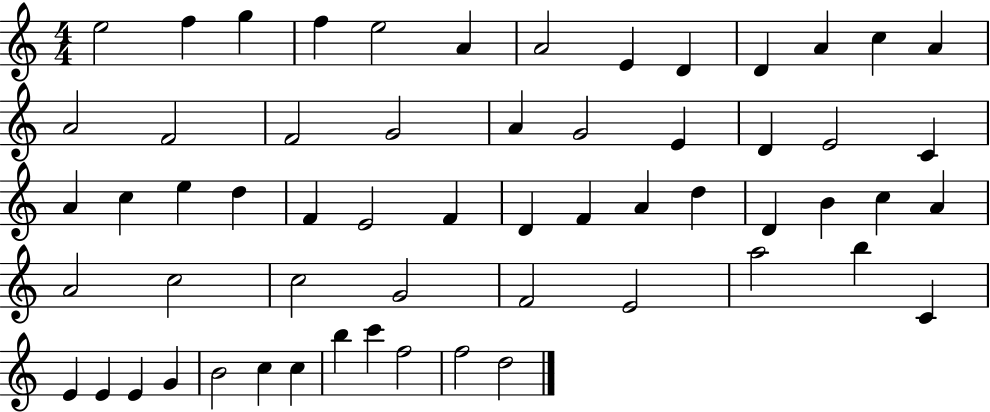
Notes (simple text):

E5/h F5/q G5/q F5/q E5/h A4/q A4/h E4/q D4/q D4/q A4/q C5/q A4/q A4/h F4/h F4/h G4/h A4/q G4/h E4/q D4/q E4/h C4/q A4/q C5/q E5/q D5/q F4/q E4/h F4/q D4/q F4/q A4/q D5/q D4/q B4/q C5/q A4/q A4/h C5/h C5/h G4/h F4/h E4/h A5/h B5/q C4/q E4/q E4/q E4/q G4/q B4/h C5/q C5/q B5/q C6/q F5/h F5/h D5/h